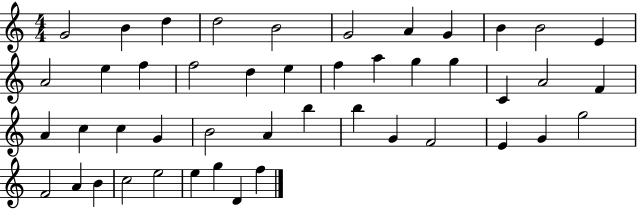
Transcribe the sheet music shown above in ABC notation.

X:1
T:
M:4/4
L:1/8
K:C
G4 B2 d2 | d4 B4 | G4 A2 G2 | B2 B4 E2 |
A4 e2 f2 | f4 d2 e2 | f2 a2 g2 g2 | C2 A4 F2 |
A2 c2 c2 G2 | B4 A2 b2 | b2 G2 F4 | E2 G2 g4 |
F4 A2 B2 | c4 e4 | e2 g2 D2 f2 |]